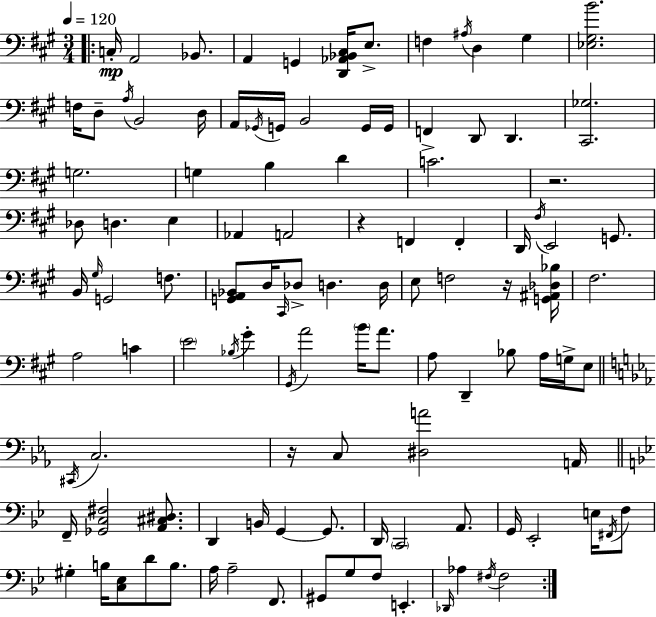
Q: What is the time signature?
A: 3/4